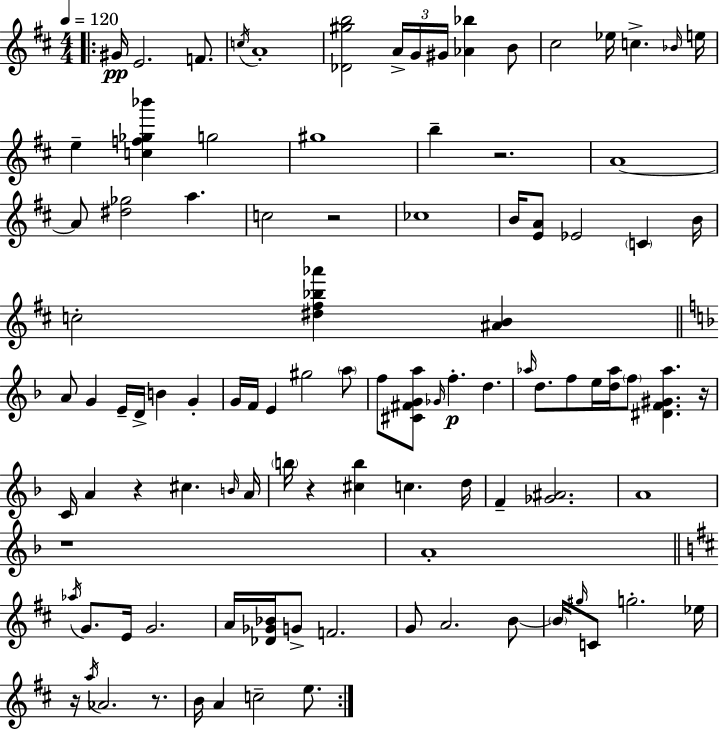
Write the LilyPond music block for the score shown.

{
  \clef treble
  \numericTimeSignature
  \time 4/4
  \key d \major
  \tempo 4 = 120
  \repeat volta 2 { \bar ".|:" gis'16\pp e'2. f'8. | \acciaccatura { c''16 } a'1-. | <des' gis'' b''>2 \tuplet 3/2 { a'16-> g'16 gis'16 } <aes' bes''>4 b'8 | cis''2 ees''16 c''4.-> \grace { bes'16 } e''16 | \break e''4-- <c'' f'' ges'' bes'''>4 g''2 | gis''1 | b''4-- r2. | a'1~ | \break a'8 <dis'' ges''>2 a''4. | c''2 r2 | ces''1 | b'16 <e' a'>8 ees'2 \parenthesize c'4 b'16 | \break c''2-. <dis'' fis'' bes'' aes'''>4 <ais' b'>4 | \bar "||" \break \key f \major a'8 g'4 e'16-- d'16-> b'4 g'4-. | g'16 f'16 e'4 gis''2 \parenthesize a''8 | f''8 <cis' fis' g' a''>8 \grace { ges'16 }\p f''4.-. d''4. | \grace { aes''16 } d''8. f''8 e''16 <d'' aes''>16 \parenthesize f''8 <dis' f' gis' aes''>4. r16 | \break c'16 a'4 r4 cis''4. \grace { b'16 } a'16 | \parenthesize b''16 r4 <cis'' b''>4 c''4. d''16 | f'4-- <ges' ais'>2. | a'1 | \break r1 | a'1-. | \bar "||" \break \key d \major \acciaccatura { aes''16 } g'8. e'16 g'2. | a'16 <des' ges' bes'>16 g'8-> f'2. | g'8 a'2. b'8~ | \parenthesize b'16 \grace { gis''16 } c'8 g''2.-. ees''16 | \break r16 \acciaccatura { a''16 } aes'2. r8. | b'16 a'4 c''2-- e''8. | }
}